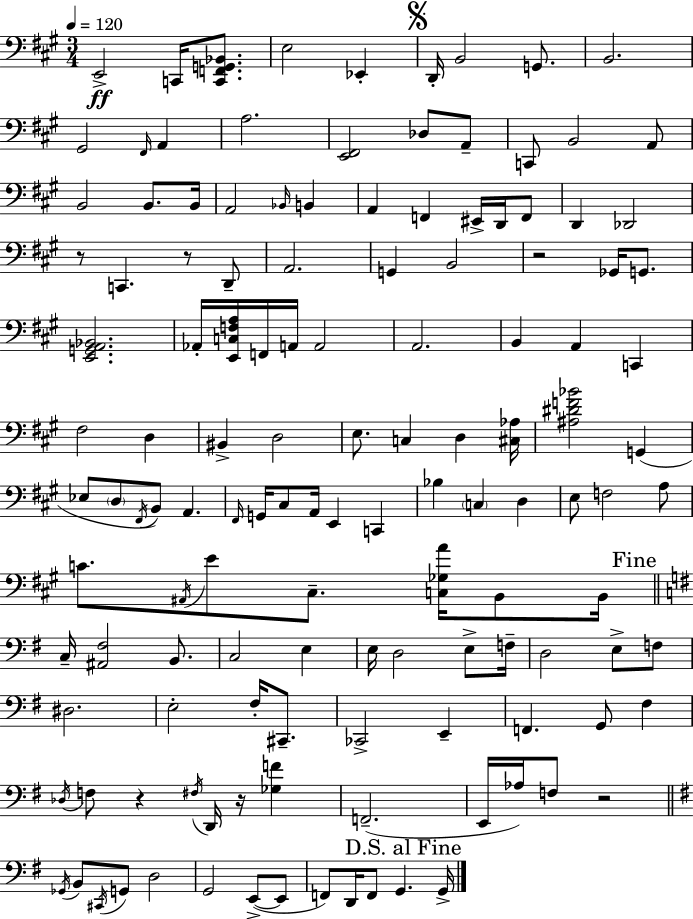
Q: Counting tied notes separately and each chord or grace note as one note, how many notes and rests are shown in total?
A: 132